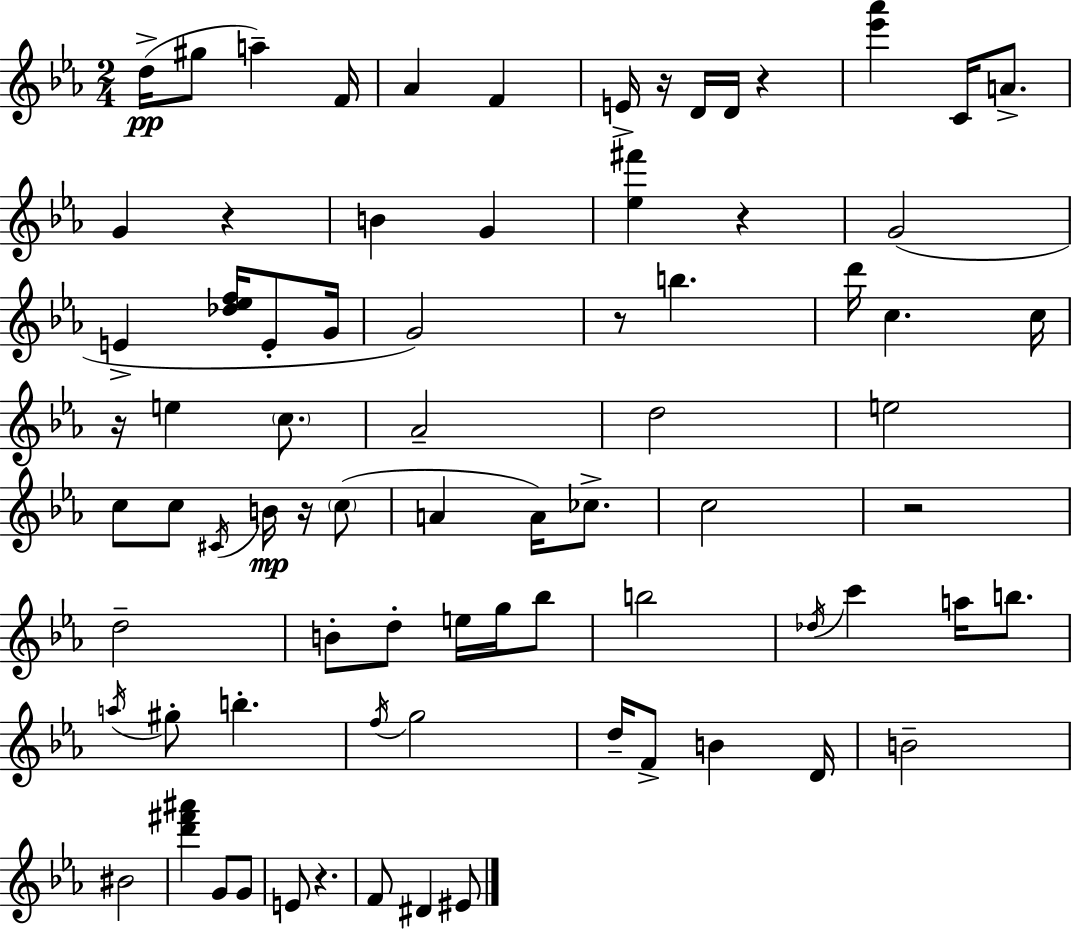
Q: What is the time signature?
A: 2/4